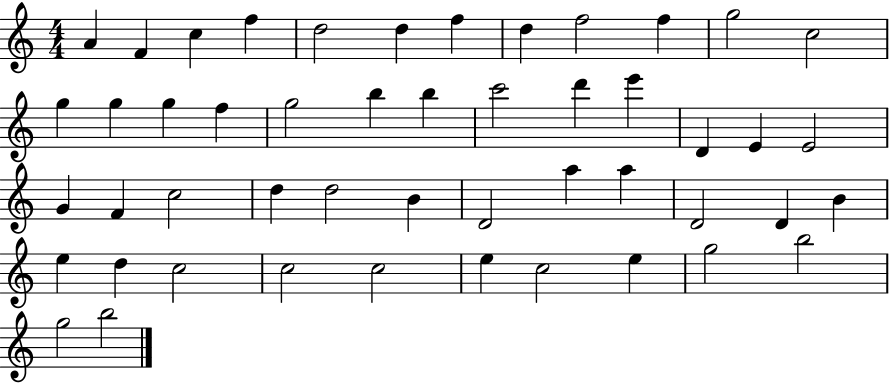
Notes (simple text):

A4/q F4/q C5/q F5/q D5/h D5/q F5/q D5/q F5/h F5/q G5/h C5/h G5/q G5/q G5/q F5/q G5/h B5/q B5/q C6/h D6/q E6/q D4/q E4/q E4/h G4/q F4/q C5/h D5/q D5/h B4/q D4/h A5/q A5/q D4/h D4/q B4/q E5/q D5/q C5/h C5/h C5/h E5/q C5/h E5/q G5/h B5/h G5/h B5/h